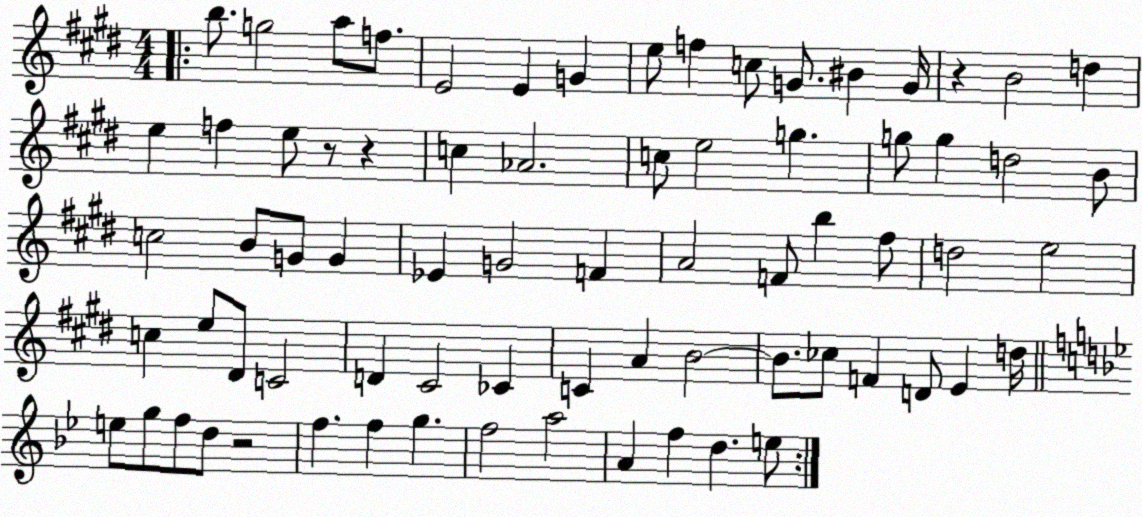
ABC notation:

X:1
T:
M:4/4
L:1/8
K:E
|: b3/2 =g4 a =f3/2 | E4 E2 =G2 | e =f2 =c =G3/2 ^B2 =G/2 | z2 B4 =d2 |
e2 =f2 e z z2 | =c2 _A6 | =c e4 =g3 | =g =g2 =d4 B |
=c4 B =G =G2 | _E2 =G4 =F2 | A4 =F b2 ^f | =d4 e4 |
=c2 e D =C4 | =D2 C4 _C2 | =C2 A2 B4- | B3/2 _c =F2 =D E2 =d/2 ||
K:Bb
=e g f d z4 | f3 f2 g3 | f4 a4 | A2 f2 d3 =e :|